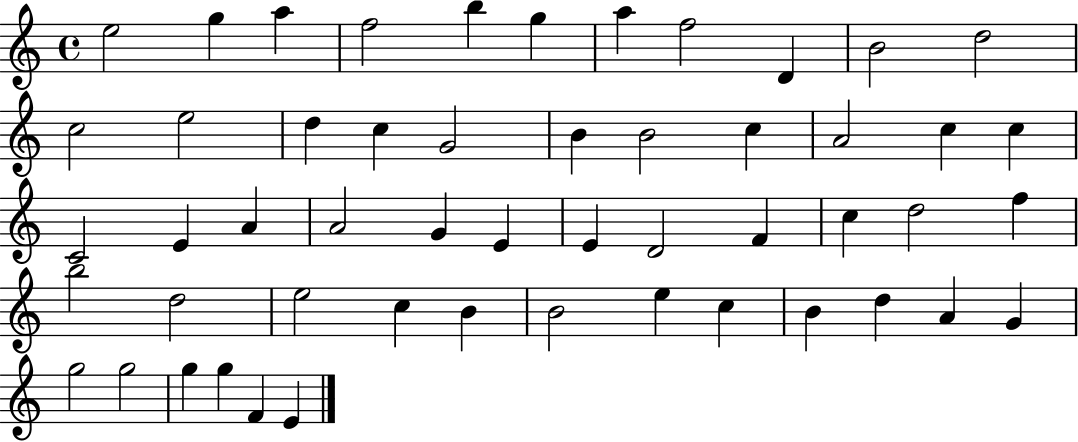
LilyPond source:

{
  \clef treble
  \time 4/4
  \defaultTimeSignature
  \key c \major
  e''2 g''4 a''4 | f''2 b''4 g''4 | a''4 f''2 d'4 | b'2 d''2 | \break c''2 e''2 | d''4 c''4 g'2 | b'4 b'2 c''4 | a'2 c''4 c''4 | \break c'2 e'4 a'4 | a'2 g'4 e'4 | e'4 d'2 f'4 | c''4 d''2 f''4 | \break b''2 d''2 | e''2 c''4 b'4 | b'2 e''4 c''4 | b'4 d''4 a'4 g'4 | \break g''2 g''2 | g''4 g''4 f'4 e'4 | \bar "|."
}